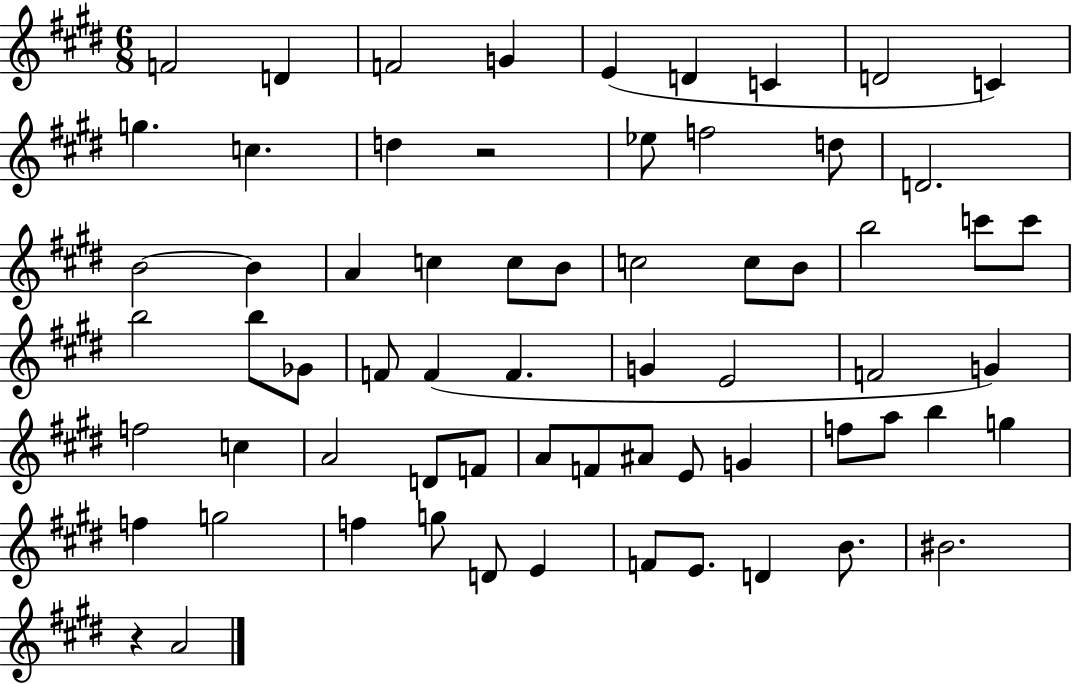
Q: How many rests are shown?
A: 2